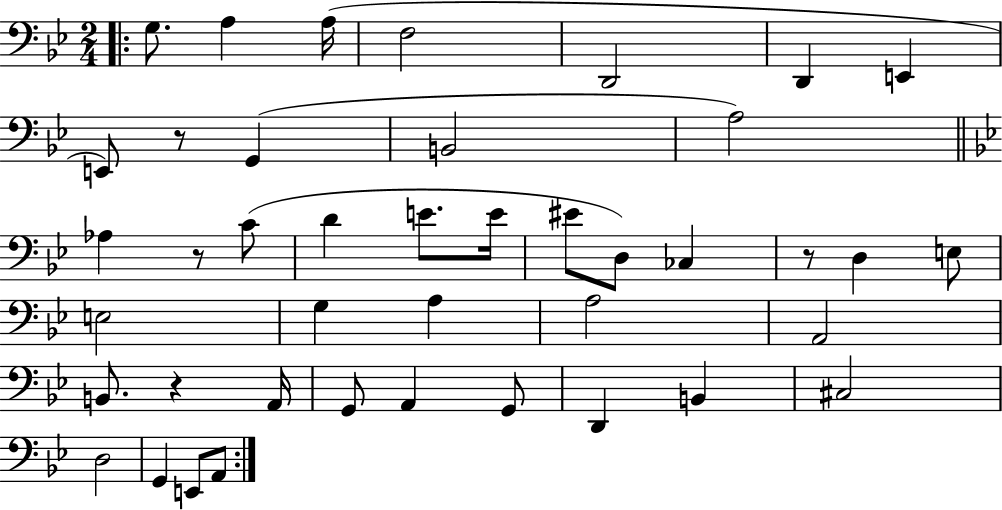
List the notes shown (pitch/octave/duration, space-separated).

G3/e. A3/q A3/s F3/h D2/h D2/q E2/q E2/e R/e G2/q B2/h A3/h Ab3/q R/e C4/e D4/q E4/e. E4/s E#4/e D3/e Cb3/q R/e D3/q E3/e E3/h G3/q A3/q A3/h A2/h B2/e. R/q A2/s G2/e A2/q G2/e D2/q B2/q C#3/h D3/h G2/q E2/e A2/e